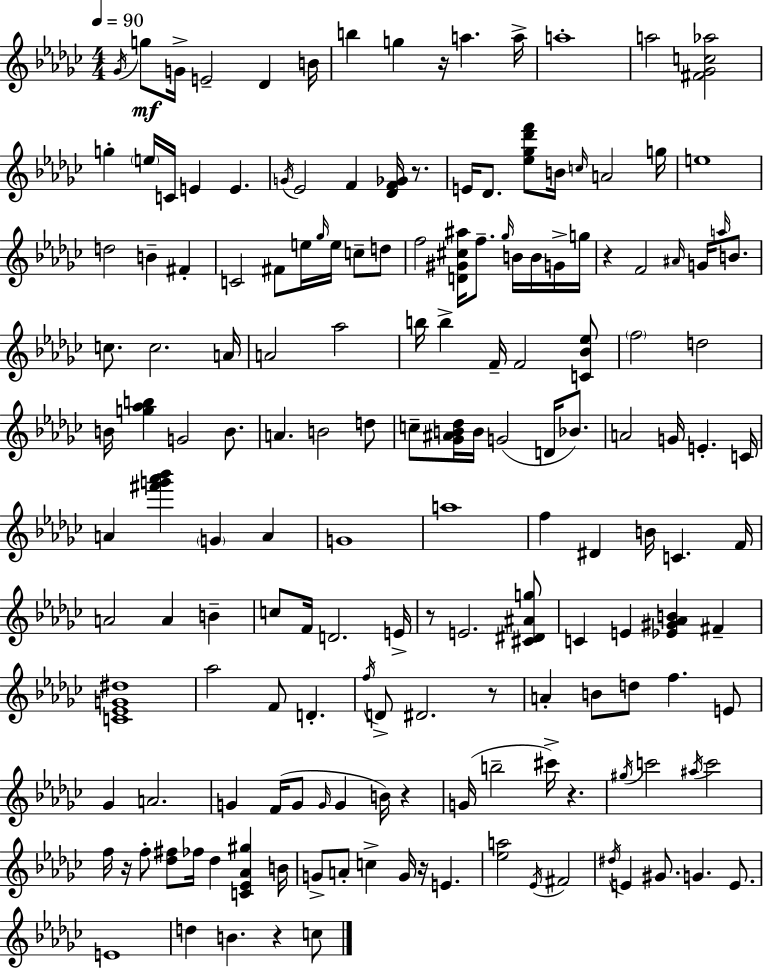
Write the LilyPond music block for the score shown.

{
  \clef treble
  \numericTimeSignature
  \time 4/4
  \key ees \minor
  \tempo 4 = 90
  \acciaccatura { ges'16 }\mf g''8 g'16-> e'2-- des'4 b'16 | b''4 g''4 r16 a''4. a''16-> | a''1-. | a''2 <fis' ges' c'' aes''>2 | \break g''4-. \parenthesize e''16 c'16 e'4 e'4. | \acciaccatura { g'16 } ees'2 f'4 <des' f' ges'>16 r8. | e'16 des'8. <ees'' ges'' des''' f'''>8 b'16 \grace { c''16 } a'2 g''16 | e''1 | \break d''2 b'4-- fis'4-. | c'2 fis'8 e''16 \grace { ges''16 } e''16 c''8-- d''8 | f''2 <d' gis' cis'' ais''>16 f''8.-- \grace { ges''16 } b'16 b'16 g'16-> g''16 | r4 f'2 \grace { ais'16 } g'16 \grace { a''16 } b'8. | \break c''8. c''2. a'16 | a'2 aes''2 | b''16 b''4-> f'16-- f'2 <c' bes' ees''>8 | \parenthesize f''2 d''2 | \break b'16 <g'' aes'' b''>4 g'2 b'8. | a'4. b'2 d''8 | c''8-- <ges' ais' b' des''>16 b'16 g'2( d'16 bes'8.) | a'2 g'16 e'4.-. c'16 | \break a'4 <fis''' g''' aes''' bes'''>4 \parenthesize g'4 a'4 | g'1 | a''1 | f''4 dis'4 b'16 c'4. f'16 | \break a'2 a'4 b'4-- | c''8 f'16 d'2. e'16-> | r8 e'2. <cis' dis' ais' g''>8 | c'4 e'4 <ees' gis' aes' b'>4 fis'4-- | \break <c' ees' g' dis''>1 | aes''2 f'8 d'4.-. | \acciaccatura { f''16 } d'8-> dis'2. r8 | a'4-. b'8 d''8 f''4. e'8 | \break ges'4 a'2. | g'4 f'16( g'8 \grace { g'16 } g'4 b'16) r4 | g'16( b''2-- cis'''16->) r4. | \acciaccatura { gis''16 } c'''2 \acciaccatura { ais''16 } c'''2 | \break f''16 r16 f''8-. <des'' fis''>8 fes''16 des''4 <c' ees' aes' gis''>4 b'16 | g'8-> a'8-. c''4-> g'16 r16 e'4. | <ees'' a''>2 \acciaccatura { ees'16 } fis'2 | \acciaccatura { dis''16 } e'4 gis'8. g'4. e'8. | \break e'1 | d''4 b'4. r4 c''8 | \bar "|."
}